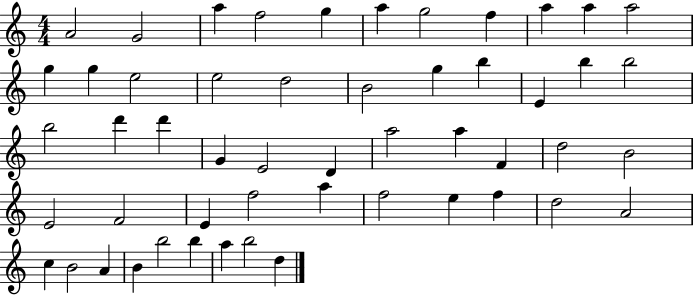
X:1
T:
M:4/4
L:1/8
K:C
A4 G4 | a2 f4 g2 | a2 g4 f2 | a2 a2 a4 |
g2 g2 e4 | e4 d4 | B4 g2 b2 | E2 b2 b4 |
b4 d'2 d'2 | G2 E4 D2 | a4 a2 F2 | d4 B4 |
E4 F4 | E2 f4 a2 | f4 e2 f2 | d4 A4 |
c2 B4 A2 | B2 b4 b2 | a2 b4 d2 |]